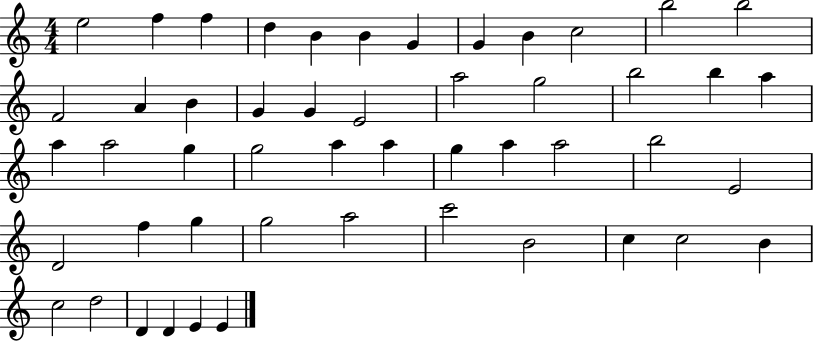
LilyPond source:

{
  \clef treble
  \numericTimeSignature
  \time 4/4
  \key c \major
  e''2 f''4 f''4 | d''4 b'4 b'4 g'4 | g'4 b'4 c''2 | b''2 b''2 | \break f'2 a'4 b'4 | g'4 g'4 e'2 | a''2 g''2 | b''2 b''4 a''4 | \break a''4 a''2 g''4 | g''2 a''4 a''4 | g''4 a''4 a''2 | b''2 e'2 | \break d'2 f''4 g''4 | g''2 a''2 | c'''2 b'2 | c''4 c''2 b'4 | \break c''2 d''2 | d'4 d'4 e'4 e'4 | \bar "|."
}